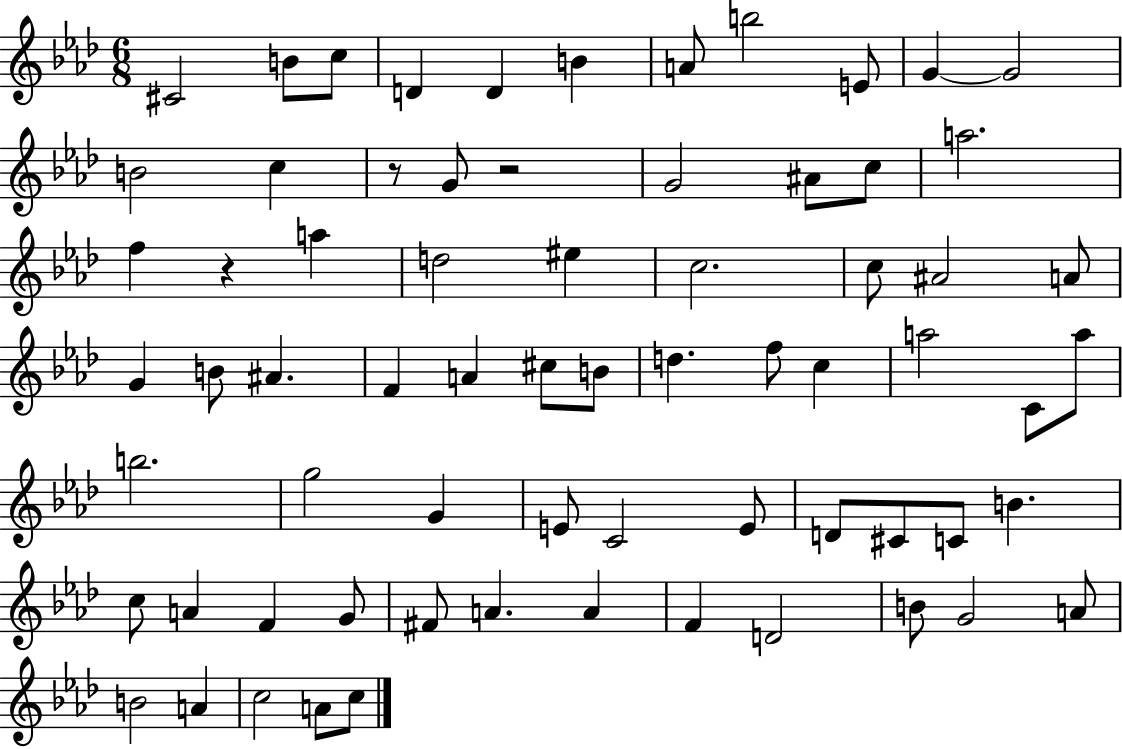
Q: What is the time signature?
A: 6/8